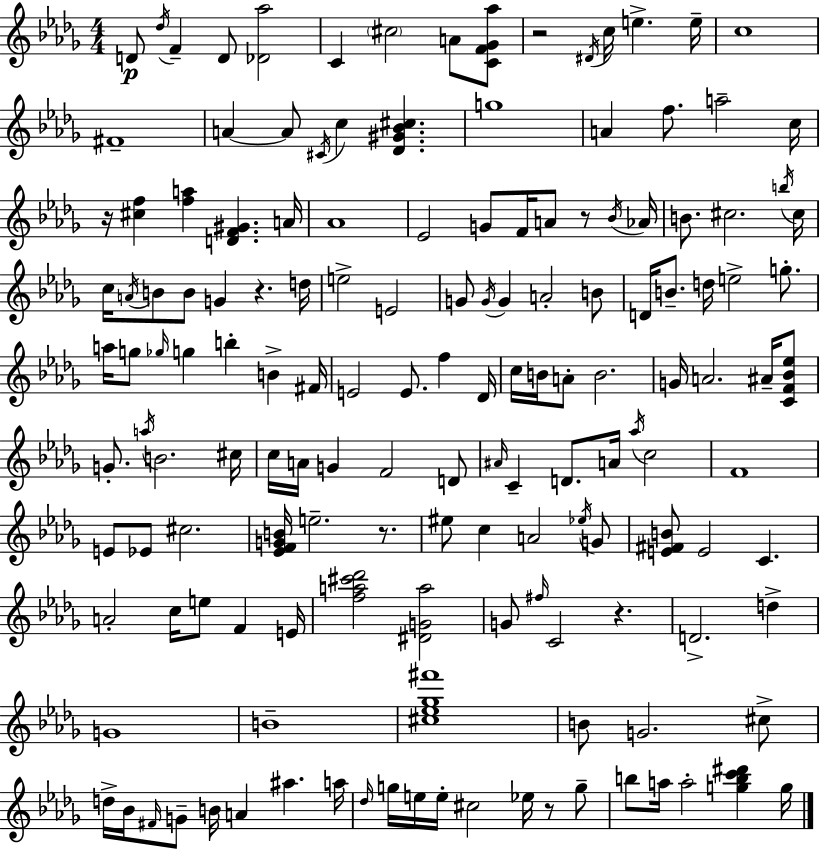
D4/e {Db5/s} F4/q D4/e [Db4,Ab5]/h C4/q C#5/h A4/e [C4,F4,Gb4,Ab5]/e R/h {D#4/s} C5/s E5/q. E5/s C5/w F#4/w A4/q A4/e {C#4/s} C5/q [Db4,G#4,Bb4,C#5]/q. G5/w A4/q F5/e. A5/h C5/s R/s [C#5,F5]/q [F5,A5]/q [D4,F4,G#4]/q. A4/s Ab4/w Eb4/h G4/e F4/s A4/e R/e {Bb4/s} Ab4/s B4/e. C#5/h. {B5/s} C#5/s C5/s {A4/s} B4/e B4/e G4/q R/q. D5/s E5/h E4/h G4/e {G4/s} G4/q A4/h B4/e D4/s B4/e. D5/s E5/h G5/e. A5/s G5/e {Gb5/s} G5/q B5/q B4/q F#4/s E4/h E4/e. F5/q Db4/s C5/s B4/s A4/e B4/h. G4/s A4/h. A#4/s [C4,F4,Bb4,Eb5]/e G4/e. {A5/s} B4/h. C#5/s C5/s A4/s G4/q F4/h D4/e {A#4/s} C4/q D4/e. A4/s {Ab5/s} C5/h F4/w E4/e Eb4/e C#5/h. [Eb4,F4,G4,B4]/s E5/h. R/e. E#5/e C5/q A4/h {Eb5/s} G4/e [E4,F#4,B4]/e E4/h C4/q. A4/h C5/s E5/e F4/q E4/s [F5,A5,C#6,Db6]/h [D#4,G4,A5]/h G4/e {F#5/s} C4/h R/q. D4/h. D5/q G4/w B4/w [C#5,Eb5,Gb5,F#6]/w B4/e G4/h. C#5/e D5/s Bb4/s {F#4/s} G4/e B4/s A4/q A#5/q. A5/s {Db5/s} G5/s E5/s E5/s C#5/h Eb5/s R/e G5/e B5/e A5/s A5/h [G5,B5,C6,D#6]/q G5/s